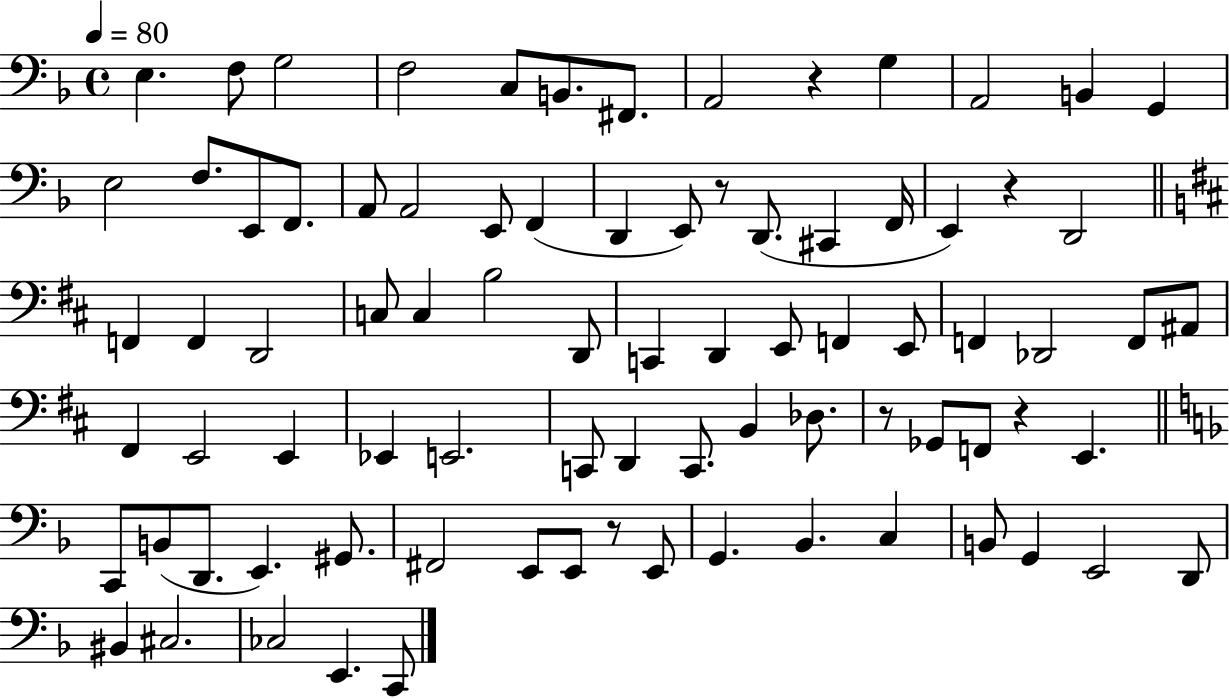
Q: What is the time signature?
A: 4/4